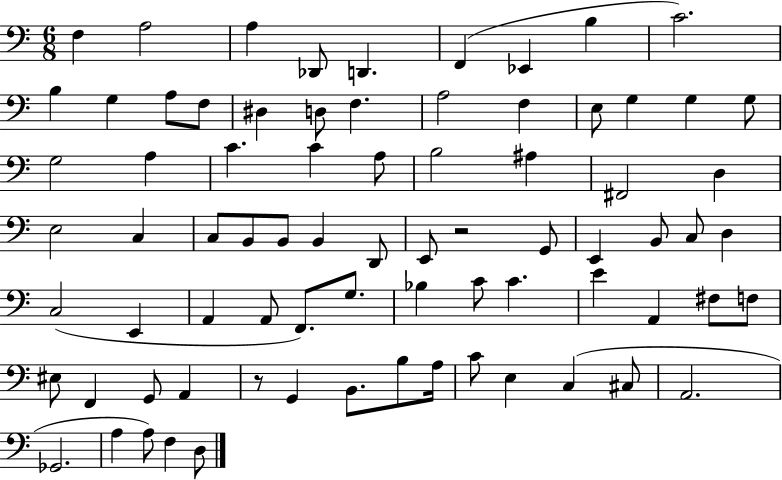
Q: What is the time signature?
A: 6/8